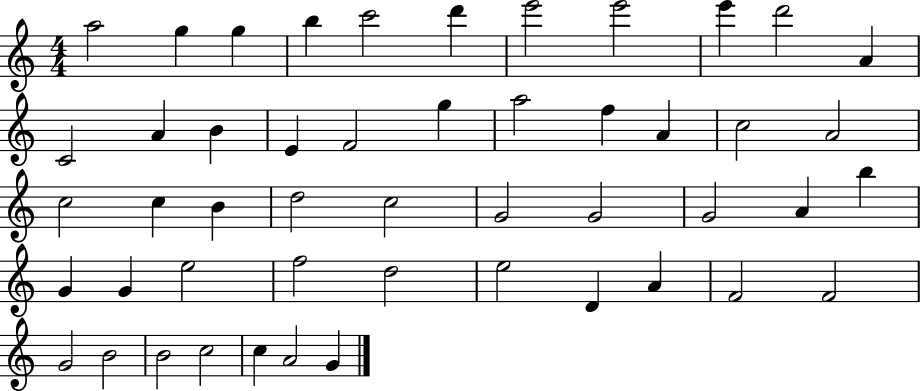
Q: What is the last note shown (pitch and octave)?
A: G4